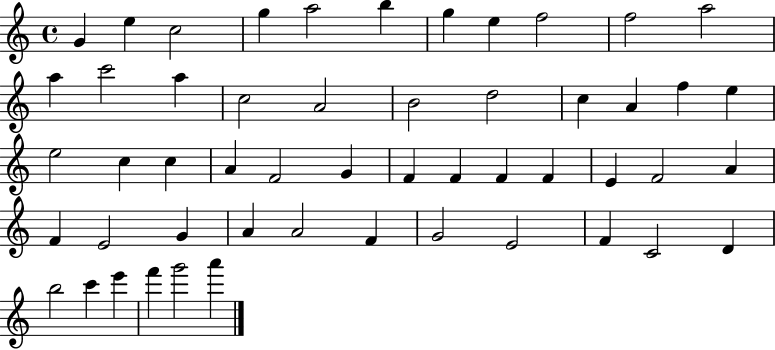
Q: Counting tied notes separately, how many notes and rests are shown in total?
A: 52